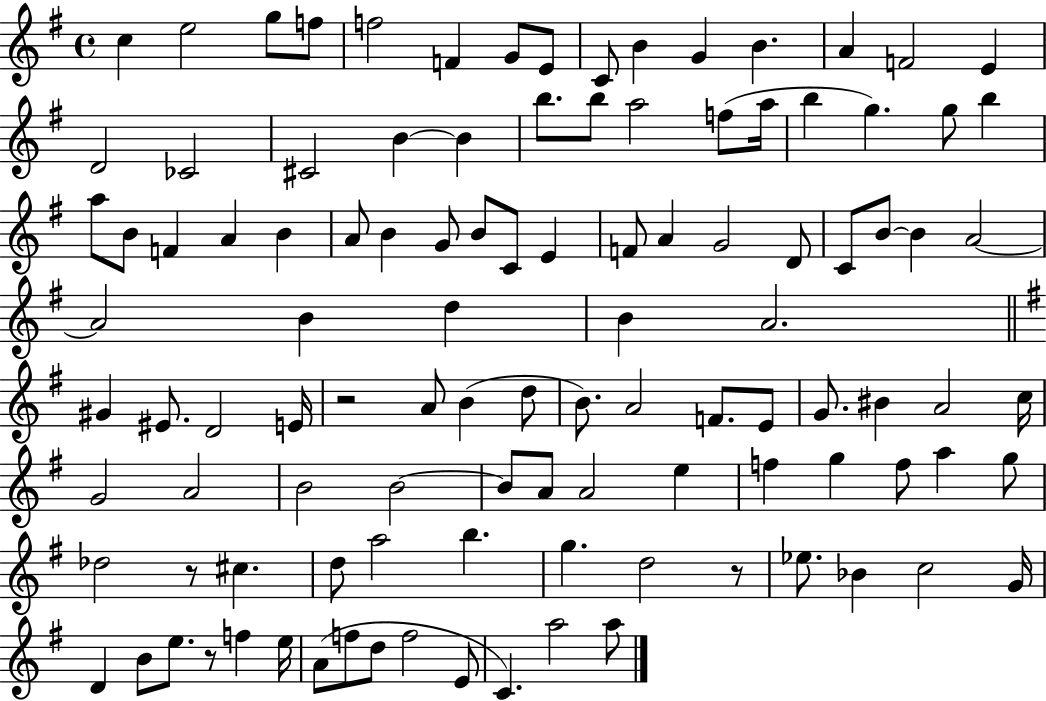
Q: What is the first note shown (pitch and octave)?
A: C5